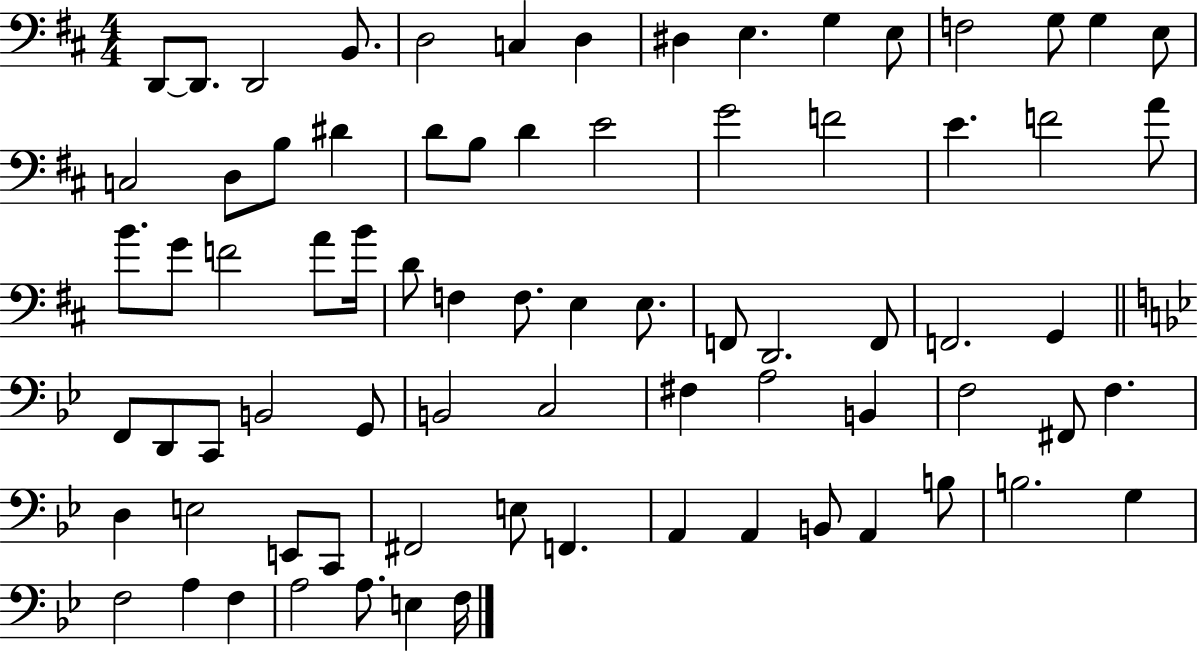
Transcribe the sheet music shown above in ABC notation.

X:1
T:
M:4/4
L:1/8
K:D clef=bass
D,,- D,,3/2 D,,4 B,,3/2 | D,4 =C,2 D,2 | ^D,2 E,3 G,2 E, | =F,4 G, G,2 E, |
=C,4 D, B, ^D2 | D B, D2 E4 | G4 =F4 | E3 =F4 A |
B3/2 G =F4 A B/2 | D =F,2 =F,3/2 E,2 E,3/2 | =F,, D,,6 =F,, | =F,,6 G,,2 ||
K:Bb clef=bass
F,, D,, C,, =B,,4 G,, | =B,,4 C,4 | ^F,2 A,4 =B,,2 | F,4 ^F,, =F,3 |
D,2 =E,4 =E,, C,, | ^F,,4 =E, =F,,3 | A,,2 A,,2 =B,, A,,2 =B, | =B,6 G,2 |
F,4 A,2 F,2 | A,4 A,3/2 =E,2 F,/2 |]